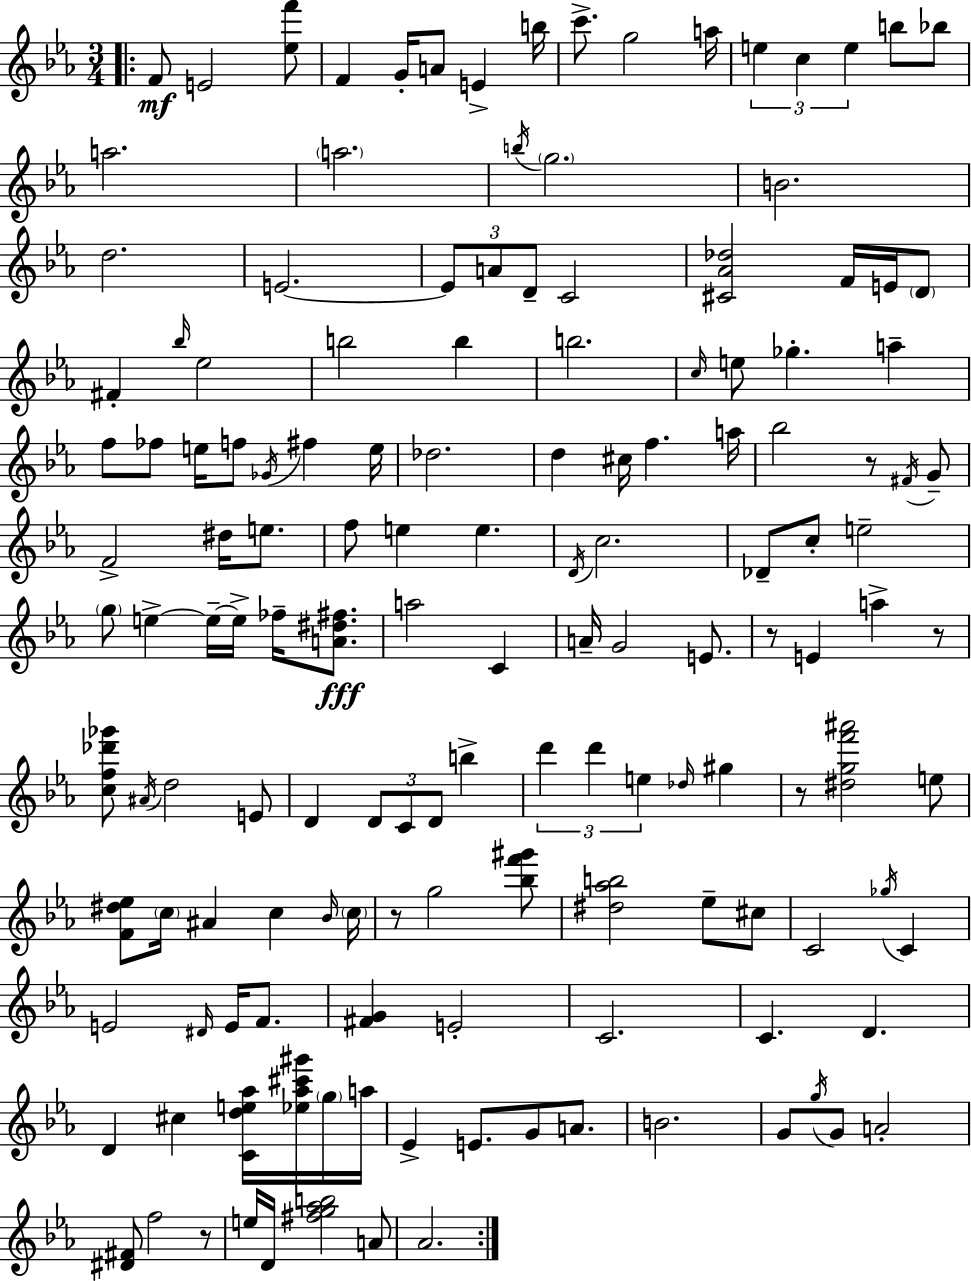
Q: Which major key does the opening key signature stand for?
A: Eb major